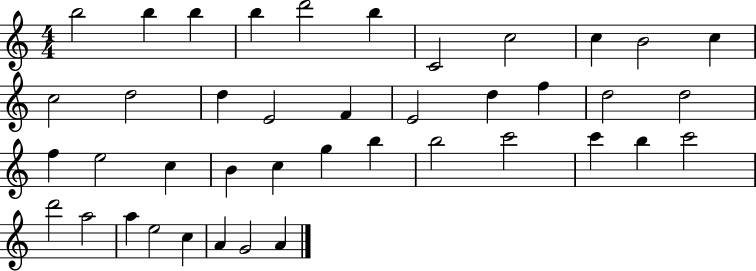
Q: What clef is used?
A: treble